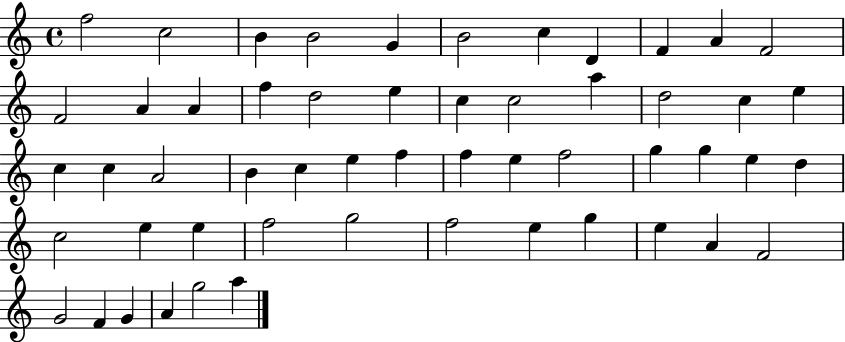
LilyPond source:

{
  \clef treble
  \time 4/4
  \defaultTimeSignature
  \key c \major
  f''2 c''2 | b'4 b'2 g'4 | b'2 c''4 d'4 | f'4 a'4 f'2 | \break f'2 a'4 a'4 | f''4 d''2 e''4 | c''4 c''2 a''4 | d''2 c''4 e''4 | \break c''4 c''4 a'2 | b'4 c''4 e''4 f''4 | f''4 e''4 f''2 | g''4 g''4 e''4 d''4 | \break c''2 e''4 e''4 | f''2 g''2 | f''2 e''4 g''4 | e''4 a'4 f'2 | \break g'2 f'4 g'4 | a'4 g''2 a''4 | \bar "|."
}